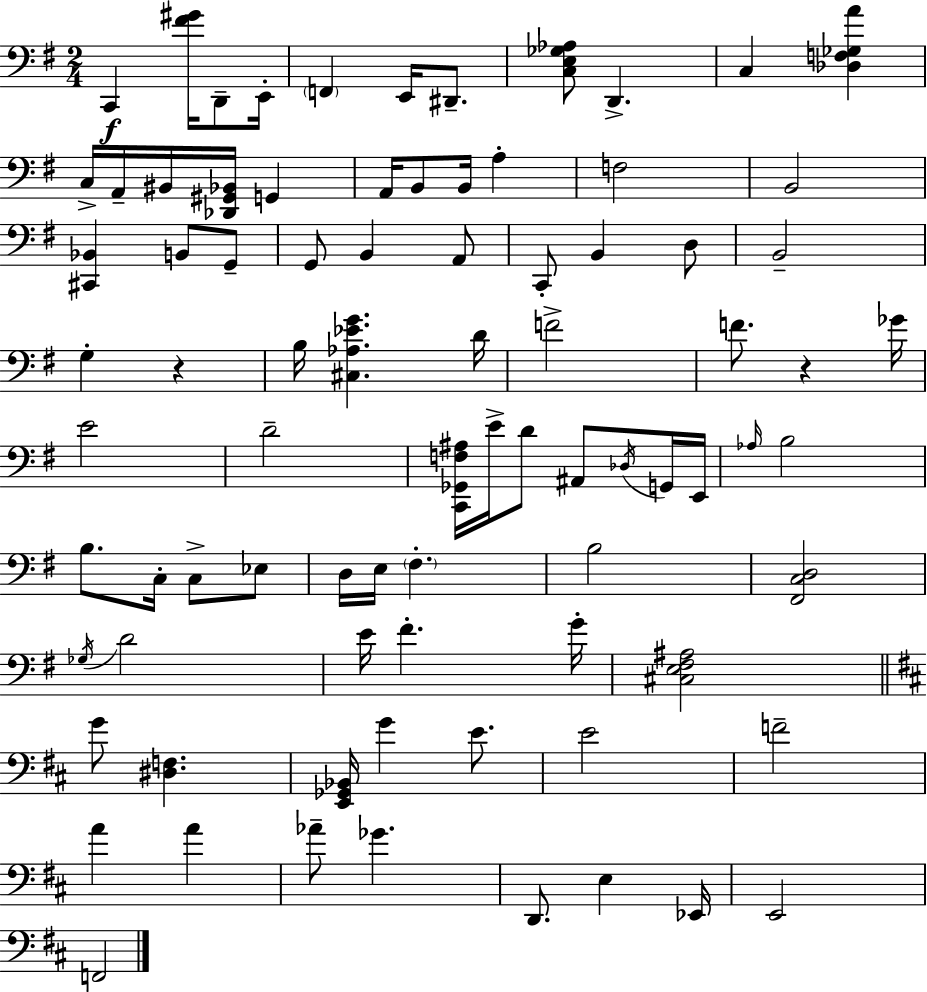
{
  \clef bass
  \numericTimeSignature
  \time 2/4
  \key g \major
  c,4\f <fis' gis'>16 d,8-- e,16-. | \parenthesize f,4 e,16 dis,8.-- | <c e ges aes>8 d,4.-> | c4 <des f ges a'>4 | \break c16-> a,16-- bis,16 <des, gis, bes,>16 g,4 | a,16 b,8 b,16 a4-. | f2 | b,2 | \break <cis, bes,>4 b,8 g,8-- | g,8 b,4 a,8 | c,8-. b,4 d8 | b,2-- | \break g4-. r4 | b16 <cis aes ees' g'>4. d'16 | f'2-> | f'8. r4 ges'16 | \break e'2 | d'2-- | <c, ges, f ais>16 e'16-> d'8 ais,8 \acciaccatura { des16 } g,16 e,16 | \grace { aes16 } b2 | \break b8. c16-. c8-> ees8 | d16 e16 \parenthesize fis4.-. | b2 | <fis, c d>2 | \break \acciaccatura { ges16 } d'2 | e'16 fis'4.-. g'16-. | <cis e fis ais>2 | \bar "||" \break \key d \major g'8 <dis f>4. | <e, ges, bes,>16 g'4 e'8. | e'2 | f'2-- | \break a'4 a'4 | aes'8-- ges'4. | d,8. e4 ees,16 | e,2 | \break f,2 | \bar "|."
}